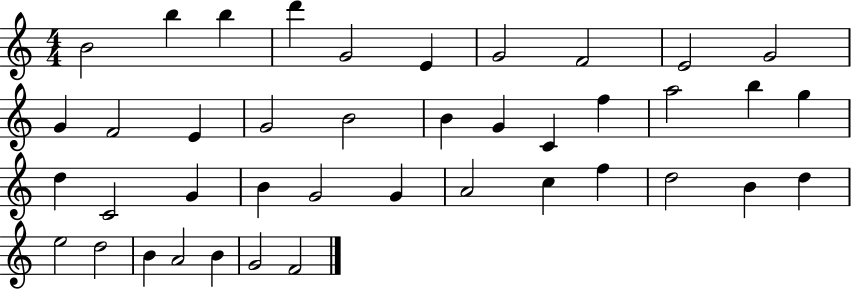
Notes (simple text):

B4/h B5/q B5/q D6/q G4/h E4/q G4/h F4/h E4/h G4/h G4/q F4/h E4/q G4/h B4/h B4/q G4/q C4/q F5/q A5/h B5/q G5/q D5/q C4/h G4/q B4/q G4/h G4/q A4/h C5/q F5/q D5/h B4/q D5/q E5/h D5/h B4/q A4/h B4/q G4/h F4/h